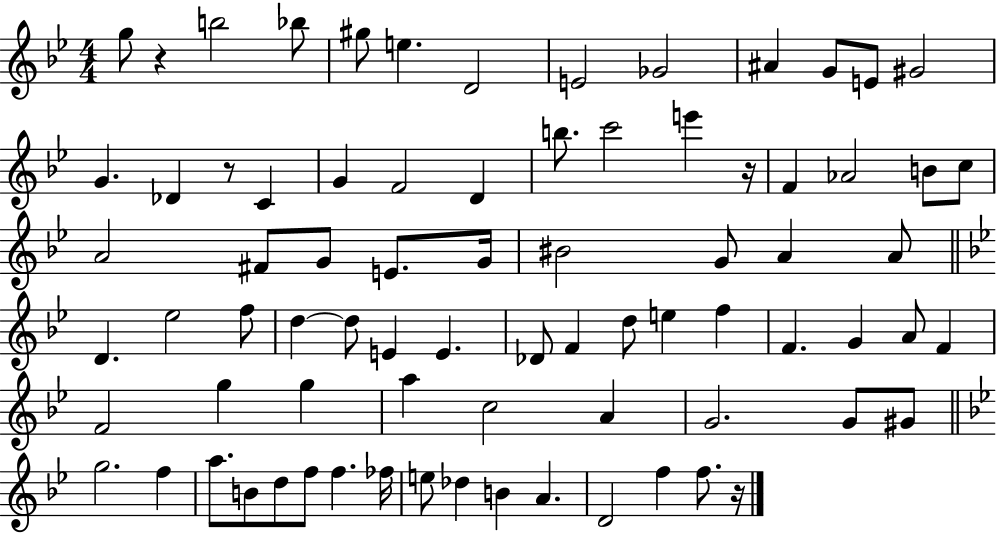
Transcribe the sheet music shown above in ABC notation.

X:1
T:
M:4/4
L:1/8
K:Bb
g z2 =b4 _b | ^g =e3 D4 | =E4 _G4 | ^A2 G =E ^G4 |
G3 _D2 z C2 | G2 F4 D2 | =b3/2 c'4 =e'2 z/2 | F2 _A4 =B c |
A4 ^F G =E3/2 G/2 | ^B4 G A2 A ||
K:Bb
D3 e4 f | d2- d =E2 =E3 | _D F2 =d =e2 f2 | F3 G2 A F2 |
F4 g2 g2 | a2 c4 A2 | G6 G ^G ||
K:Gm
g6 f2 | a3/2 =B d f f3 _f/2 | =e _d2 =B2 A3 | D4 f2 f3/2 z/2 |]